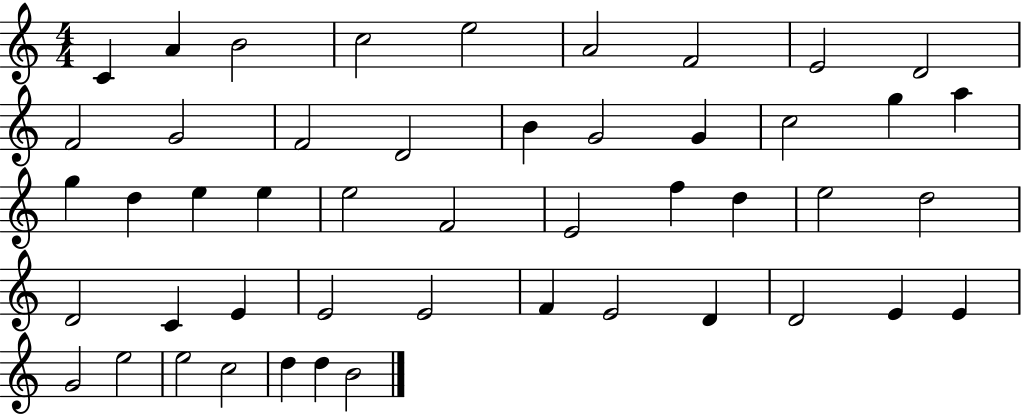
{
  \clef treble
  \numericTimeSignature
  \time 4/4
  \key c \major
  c'4 a'4 b'2 | c''2 e''2 | a'2 f'2 | e'2 d'2 | \break f'2 g'2 | f'2 d'2 | b'4 g'2 g'4 | c''2 g''4 a''4 | \break g''4 d''4 e''4 e''4 | e''2 f'2 | e'2 f''4 d''4 | e''2 d''2 | \break d'2 c'4 e'4 | e'2 e'2 | f'4 e'2 d'4 | d'2 e'4 e'4 | \break g'2 e''2 | e''2 c''2 | d''4 d''4 b'2 | \bar "|."
}